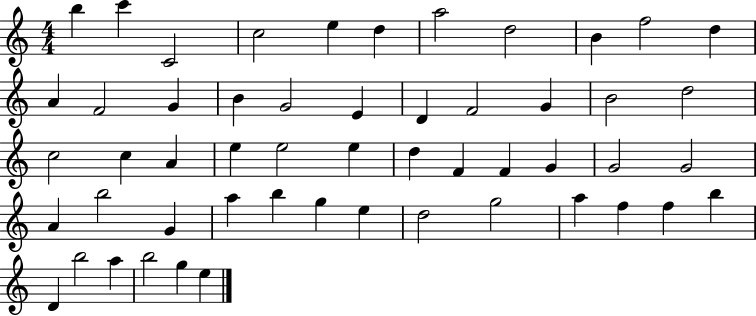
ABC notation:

X:1
T:
M:4/4
L:1/8
K:C
b2 c'2 C4 | c4 e2 d2 | a4 d4 | B2 f4 d2 |
A2 F4 G2 | B2 G4 E2 | D2 F4 G2 | B4 d4 |
c4 c2 A2 | e2 e4 e2 | d2 F2 F2 G2 | G4 G4 |
A2 b4 G2 | a2 b2 g2 e2 | d4 g4 | a2 f2 f2 b2 |
D2 b4 a2 | b4 g2 e2 |]